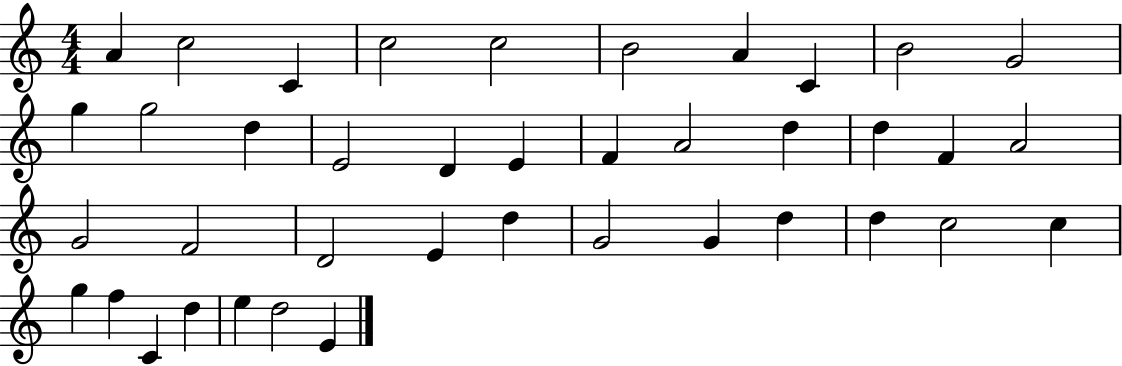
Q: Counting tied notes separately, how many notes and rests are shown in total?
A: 40